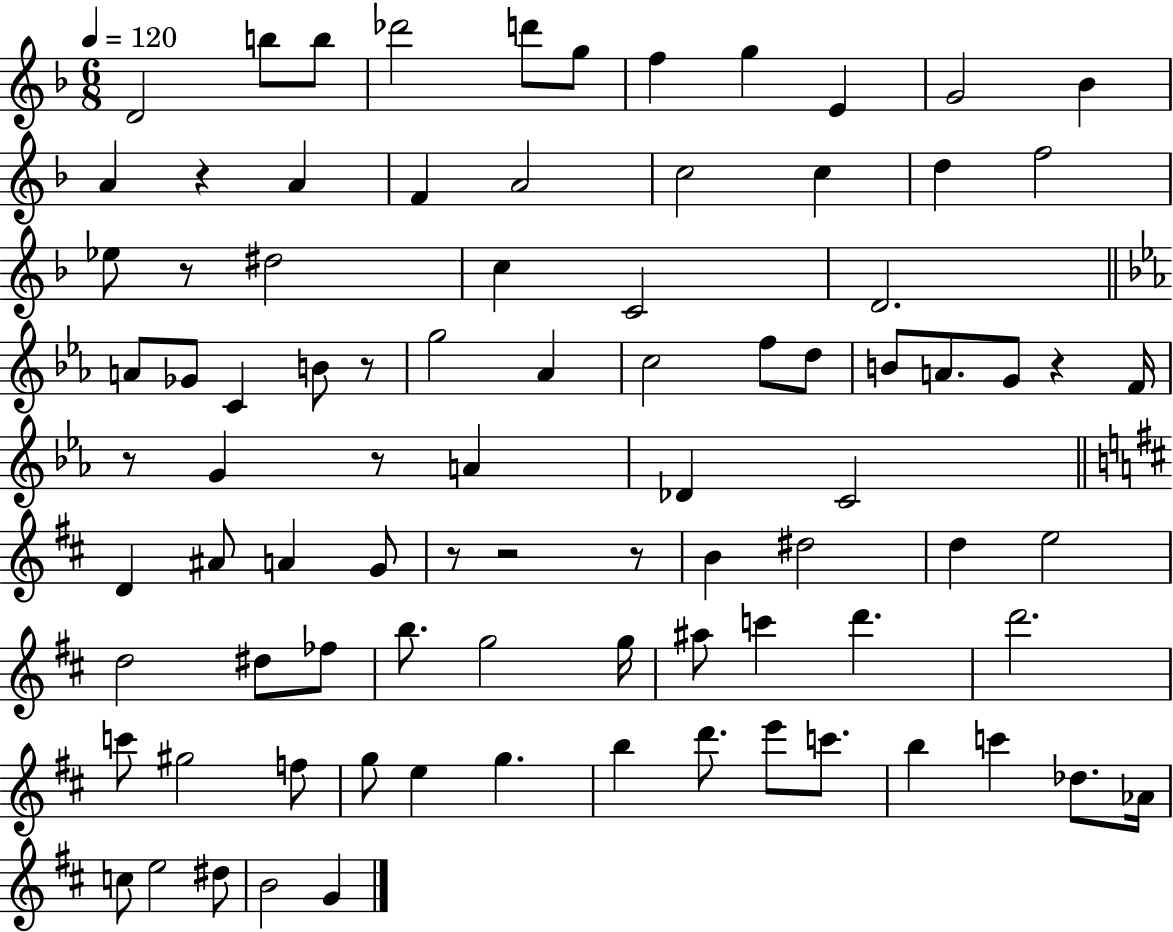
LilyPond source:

{
  \clef treble
  \numericTimeSignature
  \time 6/8
  \key f \major
  \tempo 4 = 120
  d'2 b''8 b''8 | des'''2 d'''8 g''8 | f''4 g''4 e'4 | g'2 bes'4 | \break a'4 r4 a'4 | f'4 a'2 | c''2 c''4 | d''4 f''2 | \break ees''8 r8 dis''2 | c''4 c'2 | d'2. | \bar "||" \break \key c \minor a'8 ges'8 c'4 b'8 r8 | g''2 aes'4 | c''2 f''8 d''8 | b'8 a'8. g'8 r4 f'16 | \break r8 g'4 r8 a'4 | des'4 c'2 | \bar "||" \break \key d \major d'4 ais'8 a'4 g'8 | r8 r2 r8 | b'4 dis''2 | d''4 e''2 | \break d''2 dis''8 fes''8 | b''8. g''2 g''16 | ais''8 c'''4 d'''4. | d'''2. | \break c'''8 gis''2 f''8 | g''8 e''4 g''4. | b''4 d'''8. e'''8 c'''8. | b''4 c'''4 des''8. aes'16 | \break c''8 e''2 dis''8 | b'2 g'4 | \bar "|."
}